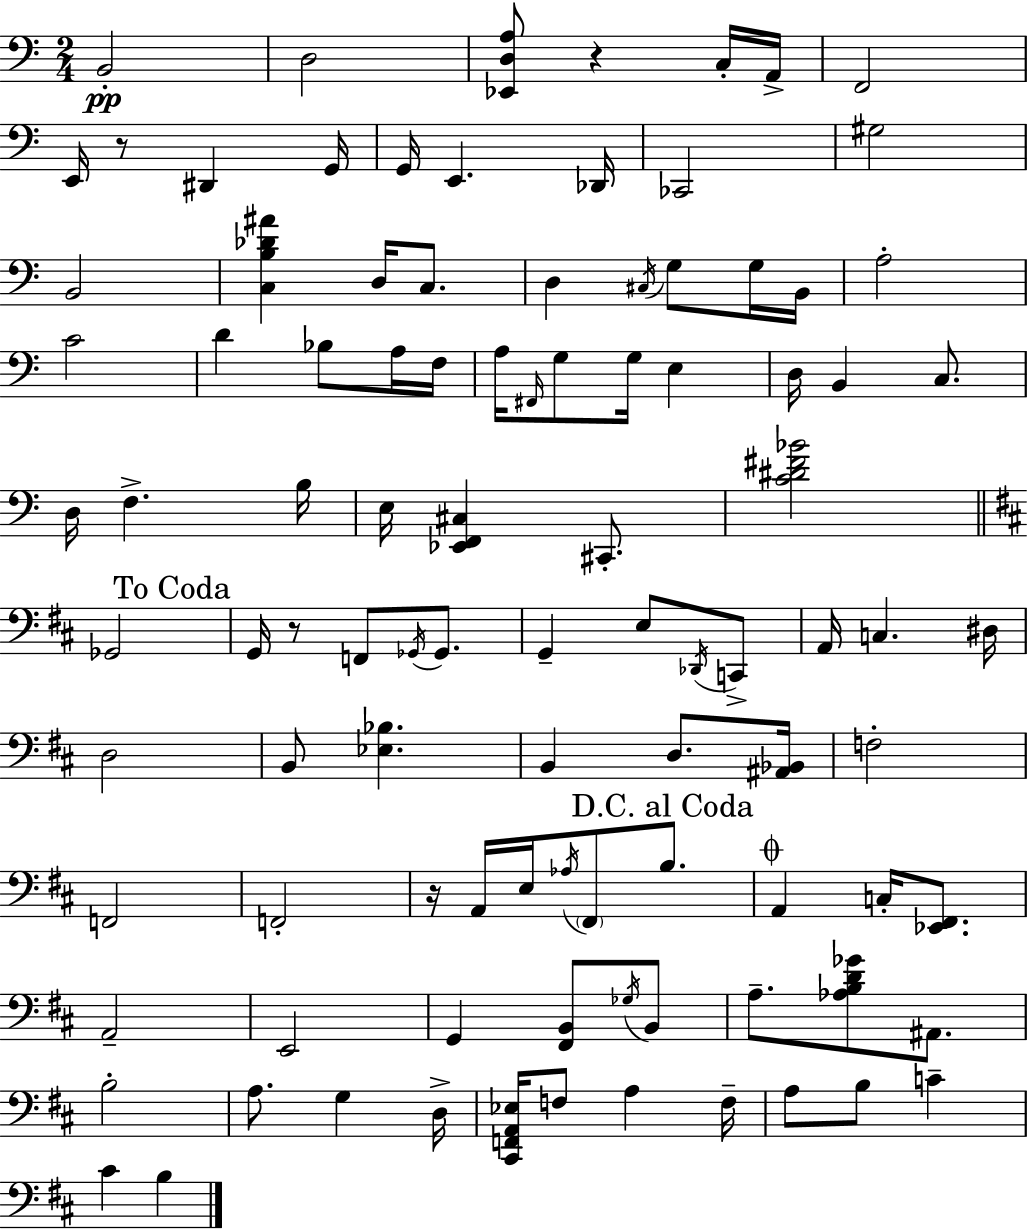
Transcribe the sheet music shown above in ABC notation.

X:1
T:
M:2/4
L:1/8
K:Am clef=bass
!pp!.B,,4 | D,4 | [_E,,D,A,] z2 .C,/2 !accent!A,,/2 | F,,4 |
E,,/2 z ^D,,2 G,,/2 | G,,/2 E,,3 _D,,/2 | _C,,4 | ^G,4 |
B,,4 | [C,B,_D^A]2 =D,/2 C,3/2 | D,2 {/^C,/2} G, G,/2 B,,/2 | .A,4 |
C4 | D2 _B, A,/2 F,/2 | A,/2 {^F,,/2} G, G,/2 E,2 | D,/2 B,,2 C,3/2 |
D,/2 !accent!F,3 B,/2 | E,/2 [_E,,F,,^C,]2 .^C,,3/2 | [C^D^F_B]4 ||
K:D clef=bass
_G,,4 "^To Coda"| G,,/2 z =F,, {/_G,,/2} _G,,3/2 | !tenuto!G,,2 E, {/_D,,/2} !accent!=C,, | A,,/2 =C,3 ^D,/2 |
D,4 | B,, [_E,_B,]3 | B,,2 D,3/2 [^A,,_B,,]/2 | .=F,4 |
=F,,4 | .=F,,4 | z/2 A,,/2 E,/2 {/_A,/2} F,, B,3/2 "^D.C. al Coda"| !coda!A,,2 .=C,/2 [_E,,F,,]3/2 |
!tenuto!A,,4 | E,,4 | G,,2 [F,,B,,] {/_G,/2} B,, | !tenuto!A,3/2 [_A,B,D_G] ^A,,3/2 |
.B,4 | A,3/2 G,2 !accent!D,/2 | [C,,=F,,A,,_E,]/2 =F, A,2 !tenuto!=F,/2 | A, B, !tenuto!=C2 |
C2 B,2 |]